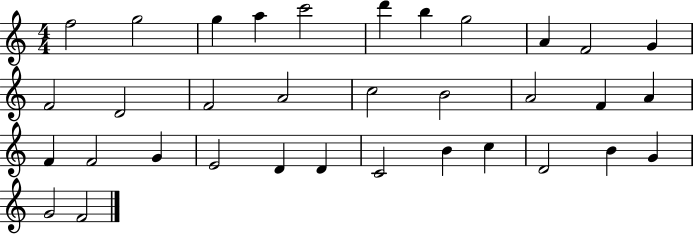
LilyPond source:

{
  \clef treble
  \numericTimeSignature
  \time 4/4
  \key c \major
  f''2 g''2 | g''4 a''4 c'''2 | d'''4 b''4 g''2 | a'4 f'2 g'4 | \break f'2 d'2 | f'2 a'2 | c''2 b'2 | a'2 f'4 a'4 | \break f'4 f'2 g'4 | e'2 d'4 d'4 | c'2 b'4 c''4 | d'2 b'4 g'4 | \break g'2 f'2 | \bar "|."
}